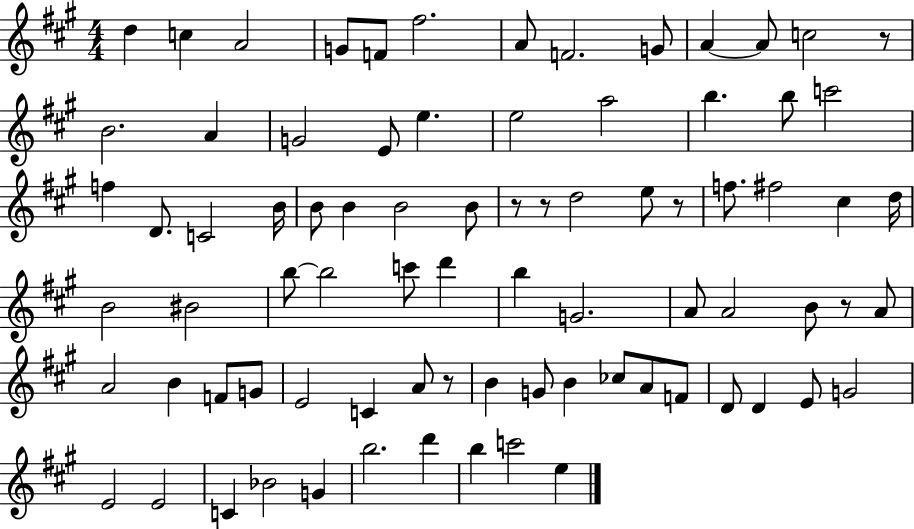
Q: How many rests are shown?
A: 6